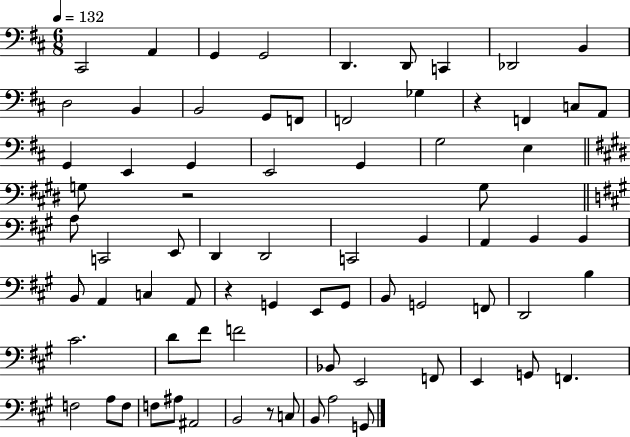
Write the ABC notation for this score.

X:1
T:
M:6/8
L:1/8
Q:1/4=132
K:D clef=bass
C,,4 A,,2 | G,,2 G,,4 | D,,3 D,, =C,,2 | _D,,4 B,,2 |
D,4 B,,2 | B,,4 G,, =F,, | =F,,4 _G,2 | z2 =F,,2 =C, A,, |
G,,2 E,,2 G,,2 | E,,4 G,,2 | G,4 E,2 ||
K:E clef=bass
=G, z4 =G, ||
K:A clef=bass
A, =C,,4 E,, | D,,2 D,,4 | =C,,4 B,,2 | A,,2 B,,2 B,,2 |
B,, A,,2 =C,2 A,, | z2 =G,,2 E,, =G,, | B,, =G,,4 =F,, | D,,4 B,2 |
C6 | D F =F4 | _B,, E,,4 =F,, | E,,2 =G,, =F,,3 |
=F,4 A, =F, | =F, ^A, ^A,,4 | B,,4 z =C, | B,, A,4 =G,, |]